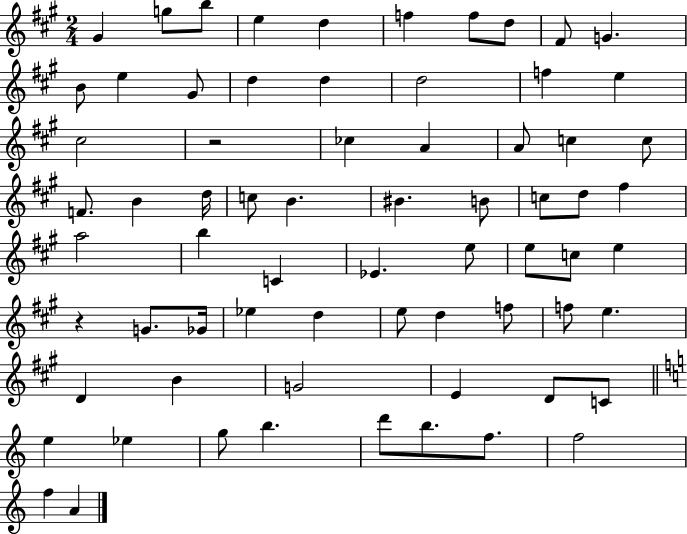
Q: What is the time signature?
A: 2/4